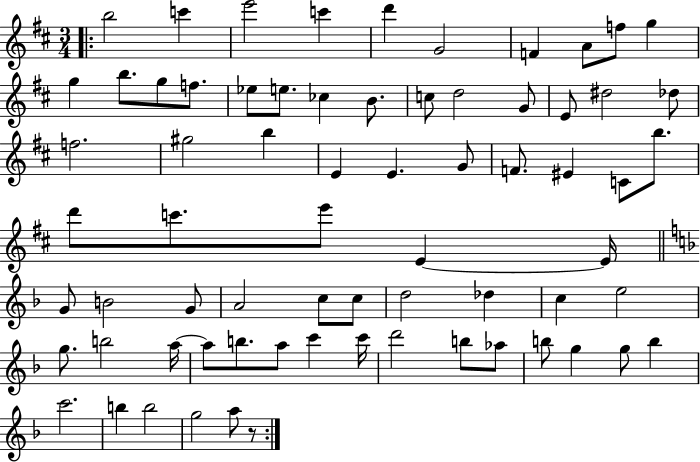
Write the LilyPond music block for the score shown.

{
  \clef treble
  \numericTimeSignature
  \time 3/4
  \key d \major
  \repeat volta 2 { \bar ".|:" b''2 c'''4 | e'''2 c'''4 | d'''4 g'2 | f'4 a'8 f''8 g''4 | \break g''4 b''8. g''8 f''8. | ees''8 e''8. ces''4 b'8. | c''8 d''2 g'8 | e'8 dis''2 des''8 | \break f''2. | gis''2 b''4 | e'4 e'4. g'8 | f'8. eis'4 c'8 b''8. | \break d'''8 c'''8. e'''8 e'4~ e'16 | \bar "||" \break \key d \minor g'8 b'2 g'8 | a'2 c''8 c''8 | d''2 des''4 | c''4 e''2 | \break g''8. b''2 a''16~ | a''8 b''8. a''8 c'''4 c'''16 | d'''2 b''8 aes''8 | b''8 g''4 g''8 b''4 | \break c'''2. | b''4 b''2 | g''2 a''8 r8 | }
}